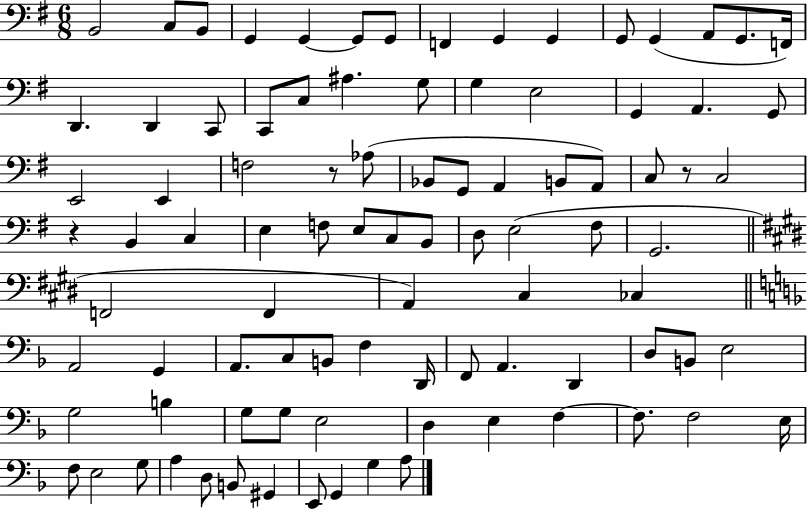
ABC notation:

X:1
T:
M:6/8
L:1/8
K:G clef=bass
B,,4 C, B,, | G,,2 G,,2- G,, G,, | =F,,2 G,,2 G,,2 | G,, (G,,2 A,, G,,3/2 =F,,/2) |
D,,3 D,,2 C,, | C,, C, ^A,3 G, | G,2 E,4 | G,,2 A,,3 G,, |
E,,4 E,,2 | =F,4 z (_A, | _B,, G,, A,,2 =B,, A,,) | C, z C,4 |
z2 B,,2 C,2 | E,2 =F, E, C, B,, | D, (E,4 F, | G,,6 ||
K:E clef=bass
=F,,4 =F,,2 | A,,2) C,2 _C,2 ||
K:F clef=bass
A,,4 G,,2 | A,,3/2 C, =B,, F,2 D,,/2 | F,, A,,3 D,,2 | D, =B,, E,4 |
G,4 =B,2 | G, G, E,4 | D,2 E,2 F,2- | F,3/2 F,4 E,/2 |
F, E,4 G, | A,2 D, =B,, ^G,,2 | E,, G,,2 G,2 A, |]